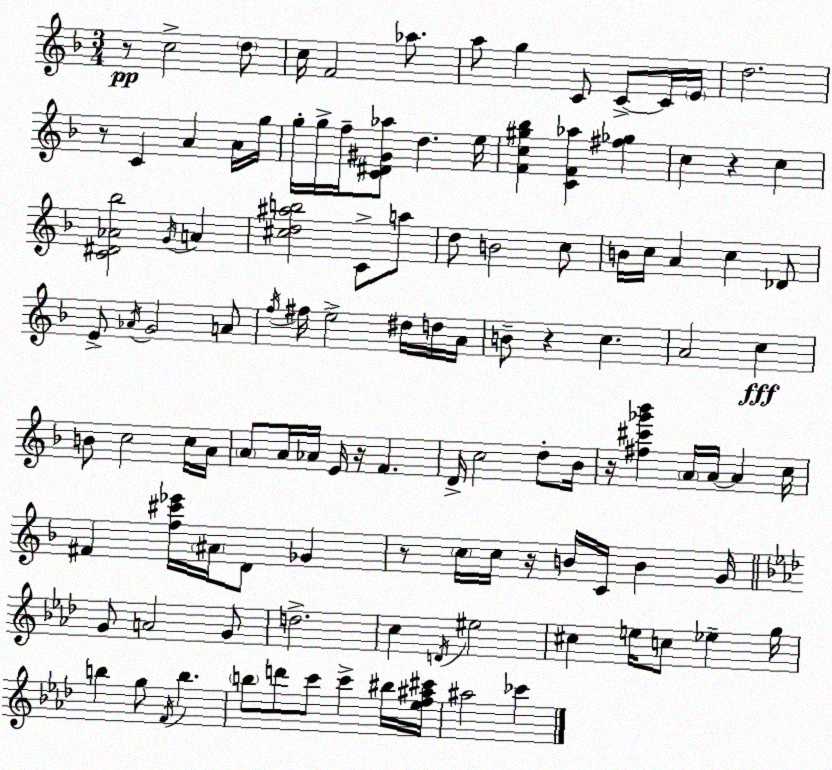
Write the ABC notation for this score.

X:1
T:
M:3/4
L:1/8
K:Dm
!pp!z !accent!c4 d | c/2 F4 _a3/2 | a g2 C !accent!C- C/2 E/2 | d6 |
z C2 A2 A/2 g/2 | .g/2 !accent!g/2 !tenuto!f/2 [C^D^G_a] =d3 e/2 | [Fc^gb]2 [CF_a]2 [^f_g]2 | c2 z2 c2 |
[C^D_Ab]4 {/G/2} =A2 | [^cd^a=b]4 !accent!=C =a | d =B4 c | =B/2 c/2 A2 c2 _D |
!accent!E {/_A/2} G4 =A | {/f/2} ^f/2 !accent!e4 ^d/2 =d/2 A/2 | !tenuto!=B z2 c3 | A4 !fff!c2 |
=B c4 c/2 A/2 | A A/2 _A/2 E/2 z/2 F3 | !accent!D/2 c4 .d B/2 | z/2 [^f^c'_g'b']2 A/2 A/2- A2 =c/2 |
^F2 [=f^c'_e']/2 ^A/2 D _G2 | z c/2 c/2 z/2 =B/2 C/2 =B2 G/2 ||
K:Fm
G =A4 G | !accent!=d6 | c2 {/=D/2} ^e4 | ^c2 =e/2 =c !tenuto!_e2 g/2 |
=b2 g {/F/2} =b3 | =b =d' c' !accent!c'2 ^b/2 [ef^a^c']/2 | ^a4 _c'2 |]